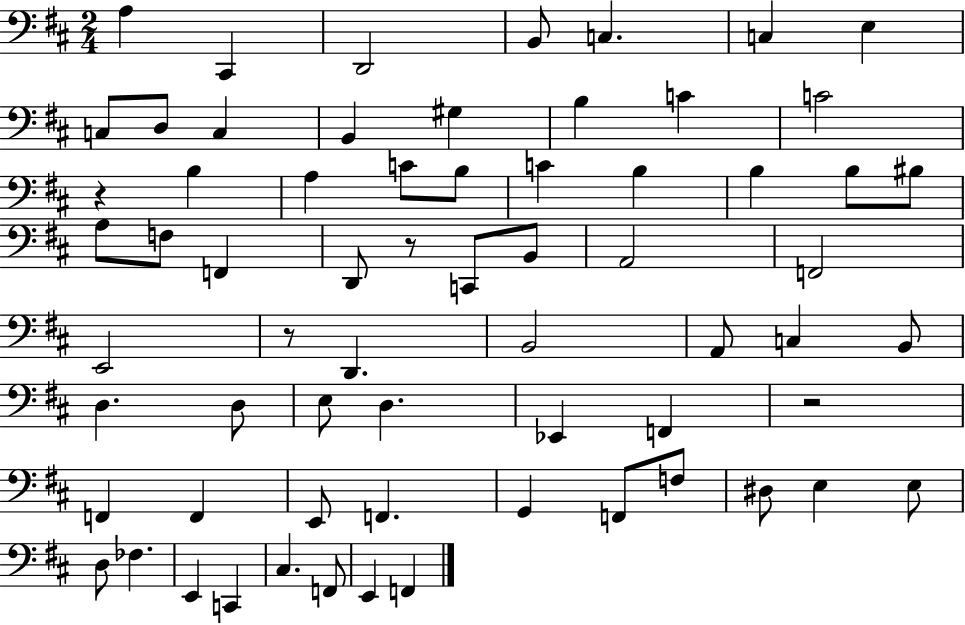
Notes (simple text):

A3/q C#2/q D2/h B2/e C3/q. C3/q E3/q C3/e D3/e C3/q B2/q G#3/q B3/q C4/q C4/h R/q B3/q A3/q C4/e B3/e C4/q B3/q B3/q B3/e B#3/e A3/e F3/e F2/q D2/e R/e C2/e B2/e A2/h F2/h E2/h R/e D2/q. B2/h A2/e C3/q B2/e D3/q. D3/e E3/e D3/q. Eb2/q F2/q R/h F2/q F2/q E2/e F2/q. G2/q F2/e F3/e D#3/e E3/q E3/e D3/e Fb3/q. E2/q C2/q C#3/q. F2/e E2/q F2/q